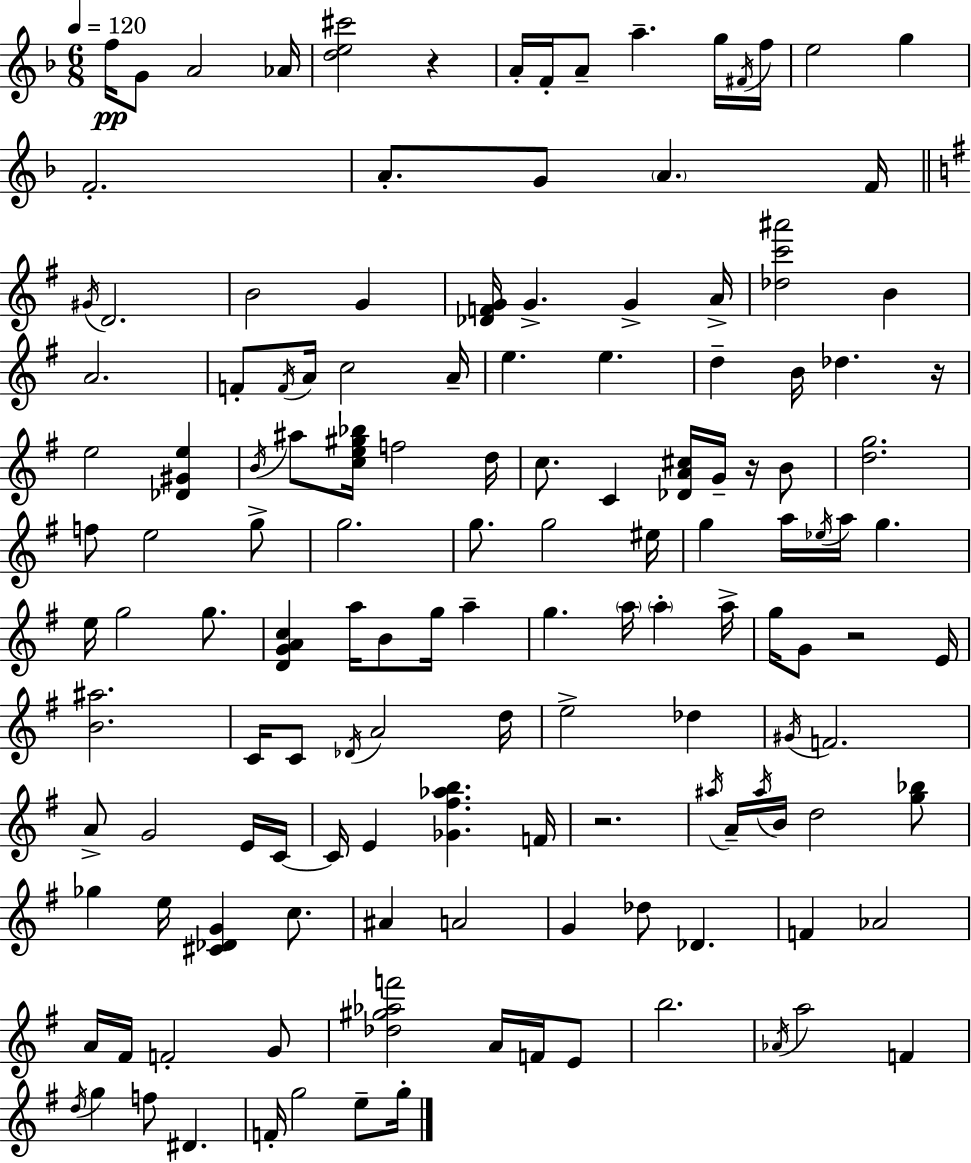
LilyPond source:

{
  \clef treble
  \numericTimeSignature
  \time 6/8
  \key f \major
  \tempo 4 = 120
  f''16\pp g'8 a'2 aes'16 | <d'' e'' cis'''>2 r4 | a'16-. f'16-. a'8-- a''4.-- g''16 \acciaccatura { fis'16 } f''16 | e''2 g''4 | \break f'2.-. | a'8.-. g'8 \parenthesize a'4. f'16 | \bar "||" \break \key e \minor \acciaccatura { gis'16 } d'2. | b'2 g'4 | <des' f' g'>16 g'4.-> g'4-> a'16-> | <des'' c''' ais'''>2 b'4 | \break a'2. | f'8-. \acciaccatura { f'16 } a'16 c''2 a'16-- | e''4. e''4. | d''4-- b'16 des''4. r16 | \break e''2 <des' gis' e''>4 | \acciaccatura { b'16 } ais''8 <c'' e'' gis'' bes''>16 f''2 d''16 | c''8. c'4 <des' a' cis''>16 g'16-- r16 b'8 | <d'' g''>2. | \break f''8 e''2 g''8-> | g''2. | g''8. g''2 eis''16 | g''4 a''16 \acciaccatura { ees''16 } a''16 g''4. | \break e''16 g''2 g''8. | <d' g' a' c''>4 a''16 b'8 g''16 a''4-- | g''4. \parenthesize a''16 \parenthesize a''4-. a''16-> | g''16 g'8 r2 e'16 | \break <b' ais''>2. | c'16 c'8 \acciaccatura { des'16 } a'2 d''16 | e''2-> des''4 | \acciaccatura { gis'16 } f'2. | \break a'8-> g'2 e'16 c'16~ | c'16 e'4 <ges' fis'' aes'' b''>4. f'16 | r2. | \acciaccatura { ais''16 } a'16-- \acciaccatura { ais''16 } b'16 d''2 <g'' bes''>8 | \break ges''4 e''16 <cis' des' g'>4 c''8. | ais'4 a'2 | g'4 des''8 des'4. | f'4 aes'2 | \break a'16 fis'16 f'2-. g'8 | <des'' gis'' aes'' f'''>2 a'16 f'16 e'8 | b''2. | \acciaccatura { aes'16 } a''2 f'4 | \break \acciaccatura { d''16 } g''4 f''8 dis'4. | f'16-. g''2 e''8-- g''16-. | \bar "|."
}